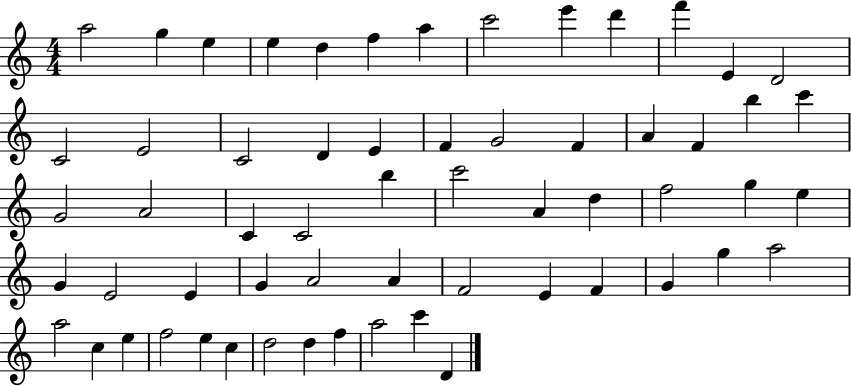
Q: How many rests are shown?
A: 0